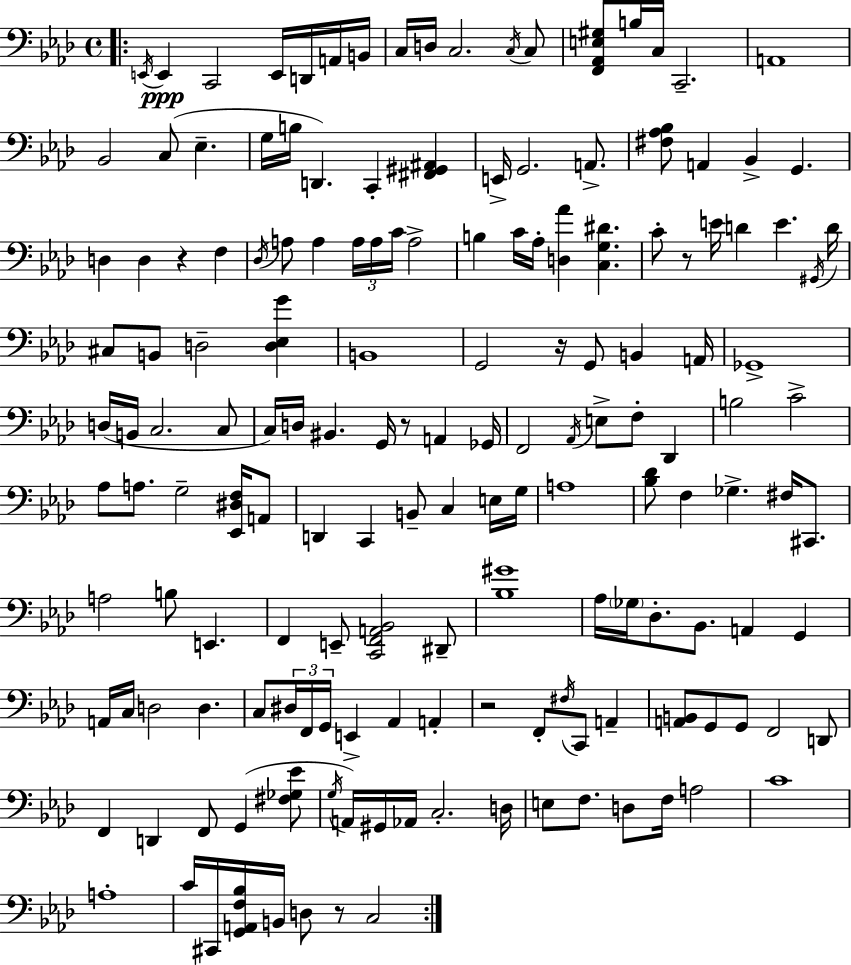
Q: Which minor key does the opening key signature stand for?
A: F minor